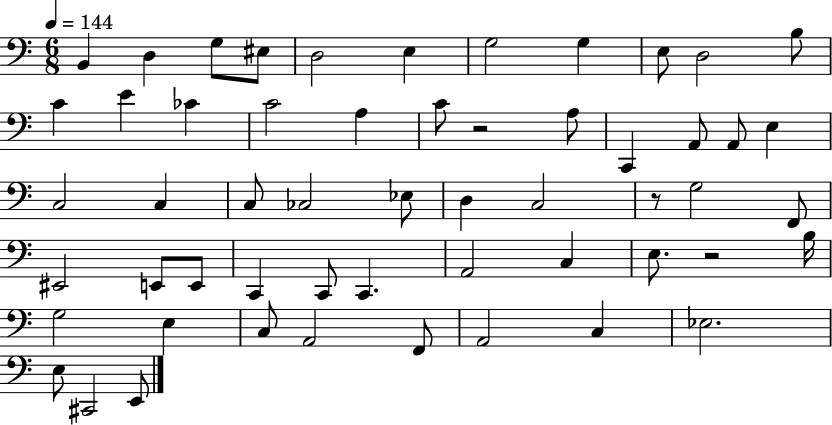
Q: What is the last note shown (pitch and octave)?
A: E2